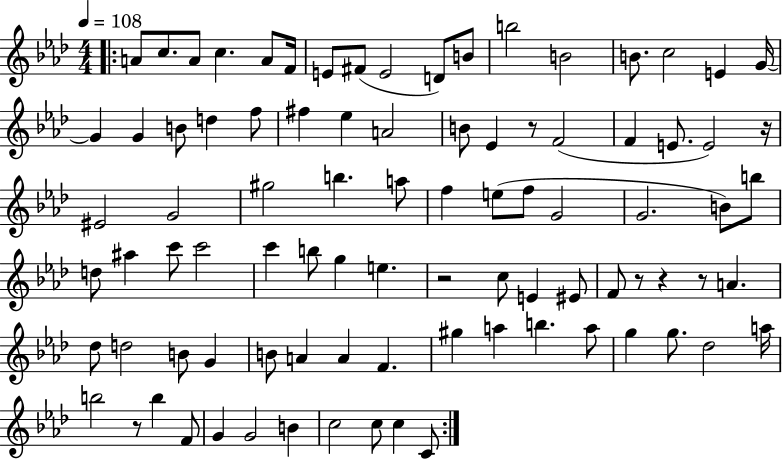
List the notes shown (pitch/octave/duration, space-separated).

A4/e C5/e. A4/e C5/q. A4/e F4/s E4/e F#4/e E4/h D4/e B4/e B5/h B4/h B4/e. C5/h E4/q G4/s G4/q G4/q B4/e D5/q F5/e F#5/q Eb5/q A4/h B4/e Eb4/q R/e F4/h F4/q E4/e. E4/h R/s E#4/h G4/h G#5/h B5/q. A5/e F5/q E5/e F5/e G4/h G4/h. B4/e B5/e D5/e A#5/q C6/e C6/h C6/q B5/e G5/q E5/q. R/h C5/e E4/q E#4/e F4/e R/e R/q R/e A4/q. Db5/e D5/h B4/e G4/q B4/e A4/q A4/q F4/q. G#5/q A5/q B5/q. A5/e G5/q G5/e. Db5/h A5/s B5/h R/e B5/q F4/e G4/q G4/h B4/q C5/h C5/e C5/q C4/e